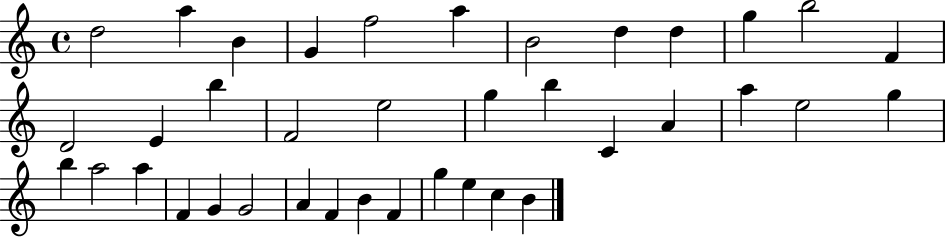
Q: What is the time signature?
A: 4/4